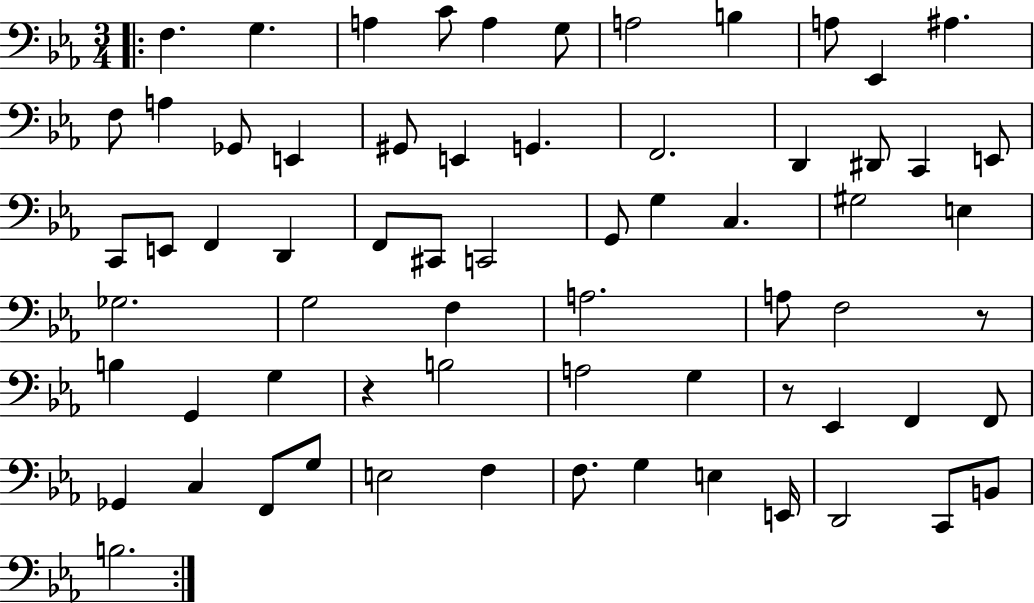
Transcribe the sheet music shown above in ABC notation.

X:1
T:
M:3/4
L:1/8
K:Eb clef=bass
|: F,3 G,3 | =A,2 C =A,2 G, | =A,4 =B,2 | =A, E,,2 ^A,3 |
F, =A,2 _G,, =E,,2 | ^G,, =E,,2 =G,,3 | F,,6 | D,,2 ^D,, C,,2 =E,, |
C,, =E,, F,,2 D,,2 | F,, ^C,, =C,,4 | G,, G,2 C,3 | ^G,4 =E,2 |
_G,6 | G,4 F,2 | =A,6 | =A, F,4 z |
=B,2 G,,2 G,2 | z2 =B,4 | =A,4 G,2 | z E,,2 F,,2 F,, |
_G,,2 C,2 F,, =G, | =E,4 F,2 | F,3/2 G,2 =E,2 =E,,/2 | D,,4 C,, =B,, |
=B,6 :|